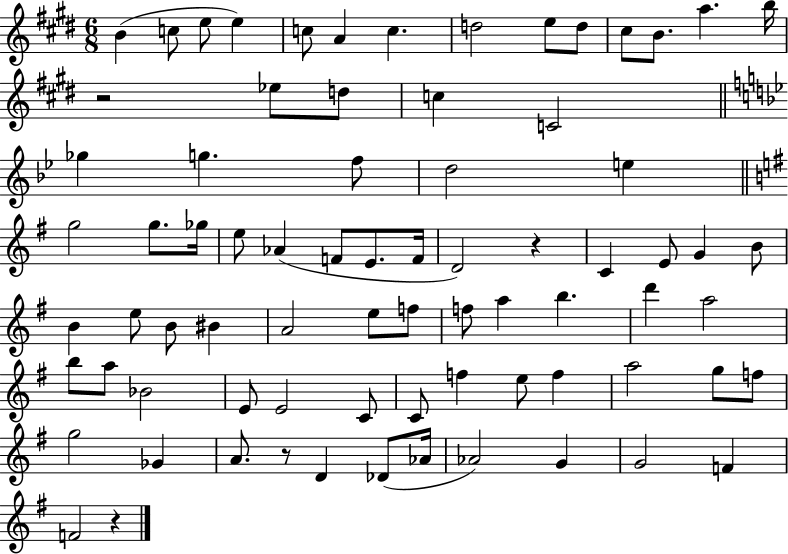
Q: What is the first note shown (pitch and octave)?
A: B4